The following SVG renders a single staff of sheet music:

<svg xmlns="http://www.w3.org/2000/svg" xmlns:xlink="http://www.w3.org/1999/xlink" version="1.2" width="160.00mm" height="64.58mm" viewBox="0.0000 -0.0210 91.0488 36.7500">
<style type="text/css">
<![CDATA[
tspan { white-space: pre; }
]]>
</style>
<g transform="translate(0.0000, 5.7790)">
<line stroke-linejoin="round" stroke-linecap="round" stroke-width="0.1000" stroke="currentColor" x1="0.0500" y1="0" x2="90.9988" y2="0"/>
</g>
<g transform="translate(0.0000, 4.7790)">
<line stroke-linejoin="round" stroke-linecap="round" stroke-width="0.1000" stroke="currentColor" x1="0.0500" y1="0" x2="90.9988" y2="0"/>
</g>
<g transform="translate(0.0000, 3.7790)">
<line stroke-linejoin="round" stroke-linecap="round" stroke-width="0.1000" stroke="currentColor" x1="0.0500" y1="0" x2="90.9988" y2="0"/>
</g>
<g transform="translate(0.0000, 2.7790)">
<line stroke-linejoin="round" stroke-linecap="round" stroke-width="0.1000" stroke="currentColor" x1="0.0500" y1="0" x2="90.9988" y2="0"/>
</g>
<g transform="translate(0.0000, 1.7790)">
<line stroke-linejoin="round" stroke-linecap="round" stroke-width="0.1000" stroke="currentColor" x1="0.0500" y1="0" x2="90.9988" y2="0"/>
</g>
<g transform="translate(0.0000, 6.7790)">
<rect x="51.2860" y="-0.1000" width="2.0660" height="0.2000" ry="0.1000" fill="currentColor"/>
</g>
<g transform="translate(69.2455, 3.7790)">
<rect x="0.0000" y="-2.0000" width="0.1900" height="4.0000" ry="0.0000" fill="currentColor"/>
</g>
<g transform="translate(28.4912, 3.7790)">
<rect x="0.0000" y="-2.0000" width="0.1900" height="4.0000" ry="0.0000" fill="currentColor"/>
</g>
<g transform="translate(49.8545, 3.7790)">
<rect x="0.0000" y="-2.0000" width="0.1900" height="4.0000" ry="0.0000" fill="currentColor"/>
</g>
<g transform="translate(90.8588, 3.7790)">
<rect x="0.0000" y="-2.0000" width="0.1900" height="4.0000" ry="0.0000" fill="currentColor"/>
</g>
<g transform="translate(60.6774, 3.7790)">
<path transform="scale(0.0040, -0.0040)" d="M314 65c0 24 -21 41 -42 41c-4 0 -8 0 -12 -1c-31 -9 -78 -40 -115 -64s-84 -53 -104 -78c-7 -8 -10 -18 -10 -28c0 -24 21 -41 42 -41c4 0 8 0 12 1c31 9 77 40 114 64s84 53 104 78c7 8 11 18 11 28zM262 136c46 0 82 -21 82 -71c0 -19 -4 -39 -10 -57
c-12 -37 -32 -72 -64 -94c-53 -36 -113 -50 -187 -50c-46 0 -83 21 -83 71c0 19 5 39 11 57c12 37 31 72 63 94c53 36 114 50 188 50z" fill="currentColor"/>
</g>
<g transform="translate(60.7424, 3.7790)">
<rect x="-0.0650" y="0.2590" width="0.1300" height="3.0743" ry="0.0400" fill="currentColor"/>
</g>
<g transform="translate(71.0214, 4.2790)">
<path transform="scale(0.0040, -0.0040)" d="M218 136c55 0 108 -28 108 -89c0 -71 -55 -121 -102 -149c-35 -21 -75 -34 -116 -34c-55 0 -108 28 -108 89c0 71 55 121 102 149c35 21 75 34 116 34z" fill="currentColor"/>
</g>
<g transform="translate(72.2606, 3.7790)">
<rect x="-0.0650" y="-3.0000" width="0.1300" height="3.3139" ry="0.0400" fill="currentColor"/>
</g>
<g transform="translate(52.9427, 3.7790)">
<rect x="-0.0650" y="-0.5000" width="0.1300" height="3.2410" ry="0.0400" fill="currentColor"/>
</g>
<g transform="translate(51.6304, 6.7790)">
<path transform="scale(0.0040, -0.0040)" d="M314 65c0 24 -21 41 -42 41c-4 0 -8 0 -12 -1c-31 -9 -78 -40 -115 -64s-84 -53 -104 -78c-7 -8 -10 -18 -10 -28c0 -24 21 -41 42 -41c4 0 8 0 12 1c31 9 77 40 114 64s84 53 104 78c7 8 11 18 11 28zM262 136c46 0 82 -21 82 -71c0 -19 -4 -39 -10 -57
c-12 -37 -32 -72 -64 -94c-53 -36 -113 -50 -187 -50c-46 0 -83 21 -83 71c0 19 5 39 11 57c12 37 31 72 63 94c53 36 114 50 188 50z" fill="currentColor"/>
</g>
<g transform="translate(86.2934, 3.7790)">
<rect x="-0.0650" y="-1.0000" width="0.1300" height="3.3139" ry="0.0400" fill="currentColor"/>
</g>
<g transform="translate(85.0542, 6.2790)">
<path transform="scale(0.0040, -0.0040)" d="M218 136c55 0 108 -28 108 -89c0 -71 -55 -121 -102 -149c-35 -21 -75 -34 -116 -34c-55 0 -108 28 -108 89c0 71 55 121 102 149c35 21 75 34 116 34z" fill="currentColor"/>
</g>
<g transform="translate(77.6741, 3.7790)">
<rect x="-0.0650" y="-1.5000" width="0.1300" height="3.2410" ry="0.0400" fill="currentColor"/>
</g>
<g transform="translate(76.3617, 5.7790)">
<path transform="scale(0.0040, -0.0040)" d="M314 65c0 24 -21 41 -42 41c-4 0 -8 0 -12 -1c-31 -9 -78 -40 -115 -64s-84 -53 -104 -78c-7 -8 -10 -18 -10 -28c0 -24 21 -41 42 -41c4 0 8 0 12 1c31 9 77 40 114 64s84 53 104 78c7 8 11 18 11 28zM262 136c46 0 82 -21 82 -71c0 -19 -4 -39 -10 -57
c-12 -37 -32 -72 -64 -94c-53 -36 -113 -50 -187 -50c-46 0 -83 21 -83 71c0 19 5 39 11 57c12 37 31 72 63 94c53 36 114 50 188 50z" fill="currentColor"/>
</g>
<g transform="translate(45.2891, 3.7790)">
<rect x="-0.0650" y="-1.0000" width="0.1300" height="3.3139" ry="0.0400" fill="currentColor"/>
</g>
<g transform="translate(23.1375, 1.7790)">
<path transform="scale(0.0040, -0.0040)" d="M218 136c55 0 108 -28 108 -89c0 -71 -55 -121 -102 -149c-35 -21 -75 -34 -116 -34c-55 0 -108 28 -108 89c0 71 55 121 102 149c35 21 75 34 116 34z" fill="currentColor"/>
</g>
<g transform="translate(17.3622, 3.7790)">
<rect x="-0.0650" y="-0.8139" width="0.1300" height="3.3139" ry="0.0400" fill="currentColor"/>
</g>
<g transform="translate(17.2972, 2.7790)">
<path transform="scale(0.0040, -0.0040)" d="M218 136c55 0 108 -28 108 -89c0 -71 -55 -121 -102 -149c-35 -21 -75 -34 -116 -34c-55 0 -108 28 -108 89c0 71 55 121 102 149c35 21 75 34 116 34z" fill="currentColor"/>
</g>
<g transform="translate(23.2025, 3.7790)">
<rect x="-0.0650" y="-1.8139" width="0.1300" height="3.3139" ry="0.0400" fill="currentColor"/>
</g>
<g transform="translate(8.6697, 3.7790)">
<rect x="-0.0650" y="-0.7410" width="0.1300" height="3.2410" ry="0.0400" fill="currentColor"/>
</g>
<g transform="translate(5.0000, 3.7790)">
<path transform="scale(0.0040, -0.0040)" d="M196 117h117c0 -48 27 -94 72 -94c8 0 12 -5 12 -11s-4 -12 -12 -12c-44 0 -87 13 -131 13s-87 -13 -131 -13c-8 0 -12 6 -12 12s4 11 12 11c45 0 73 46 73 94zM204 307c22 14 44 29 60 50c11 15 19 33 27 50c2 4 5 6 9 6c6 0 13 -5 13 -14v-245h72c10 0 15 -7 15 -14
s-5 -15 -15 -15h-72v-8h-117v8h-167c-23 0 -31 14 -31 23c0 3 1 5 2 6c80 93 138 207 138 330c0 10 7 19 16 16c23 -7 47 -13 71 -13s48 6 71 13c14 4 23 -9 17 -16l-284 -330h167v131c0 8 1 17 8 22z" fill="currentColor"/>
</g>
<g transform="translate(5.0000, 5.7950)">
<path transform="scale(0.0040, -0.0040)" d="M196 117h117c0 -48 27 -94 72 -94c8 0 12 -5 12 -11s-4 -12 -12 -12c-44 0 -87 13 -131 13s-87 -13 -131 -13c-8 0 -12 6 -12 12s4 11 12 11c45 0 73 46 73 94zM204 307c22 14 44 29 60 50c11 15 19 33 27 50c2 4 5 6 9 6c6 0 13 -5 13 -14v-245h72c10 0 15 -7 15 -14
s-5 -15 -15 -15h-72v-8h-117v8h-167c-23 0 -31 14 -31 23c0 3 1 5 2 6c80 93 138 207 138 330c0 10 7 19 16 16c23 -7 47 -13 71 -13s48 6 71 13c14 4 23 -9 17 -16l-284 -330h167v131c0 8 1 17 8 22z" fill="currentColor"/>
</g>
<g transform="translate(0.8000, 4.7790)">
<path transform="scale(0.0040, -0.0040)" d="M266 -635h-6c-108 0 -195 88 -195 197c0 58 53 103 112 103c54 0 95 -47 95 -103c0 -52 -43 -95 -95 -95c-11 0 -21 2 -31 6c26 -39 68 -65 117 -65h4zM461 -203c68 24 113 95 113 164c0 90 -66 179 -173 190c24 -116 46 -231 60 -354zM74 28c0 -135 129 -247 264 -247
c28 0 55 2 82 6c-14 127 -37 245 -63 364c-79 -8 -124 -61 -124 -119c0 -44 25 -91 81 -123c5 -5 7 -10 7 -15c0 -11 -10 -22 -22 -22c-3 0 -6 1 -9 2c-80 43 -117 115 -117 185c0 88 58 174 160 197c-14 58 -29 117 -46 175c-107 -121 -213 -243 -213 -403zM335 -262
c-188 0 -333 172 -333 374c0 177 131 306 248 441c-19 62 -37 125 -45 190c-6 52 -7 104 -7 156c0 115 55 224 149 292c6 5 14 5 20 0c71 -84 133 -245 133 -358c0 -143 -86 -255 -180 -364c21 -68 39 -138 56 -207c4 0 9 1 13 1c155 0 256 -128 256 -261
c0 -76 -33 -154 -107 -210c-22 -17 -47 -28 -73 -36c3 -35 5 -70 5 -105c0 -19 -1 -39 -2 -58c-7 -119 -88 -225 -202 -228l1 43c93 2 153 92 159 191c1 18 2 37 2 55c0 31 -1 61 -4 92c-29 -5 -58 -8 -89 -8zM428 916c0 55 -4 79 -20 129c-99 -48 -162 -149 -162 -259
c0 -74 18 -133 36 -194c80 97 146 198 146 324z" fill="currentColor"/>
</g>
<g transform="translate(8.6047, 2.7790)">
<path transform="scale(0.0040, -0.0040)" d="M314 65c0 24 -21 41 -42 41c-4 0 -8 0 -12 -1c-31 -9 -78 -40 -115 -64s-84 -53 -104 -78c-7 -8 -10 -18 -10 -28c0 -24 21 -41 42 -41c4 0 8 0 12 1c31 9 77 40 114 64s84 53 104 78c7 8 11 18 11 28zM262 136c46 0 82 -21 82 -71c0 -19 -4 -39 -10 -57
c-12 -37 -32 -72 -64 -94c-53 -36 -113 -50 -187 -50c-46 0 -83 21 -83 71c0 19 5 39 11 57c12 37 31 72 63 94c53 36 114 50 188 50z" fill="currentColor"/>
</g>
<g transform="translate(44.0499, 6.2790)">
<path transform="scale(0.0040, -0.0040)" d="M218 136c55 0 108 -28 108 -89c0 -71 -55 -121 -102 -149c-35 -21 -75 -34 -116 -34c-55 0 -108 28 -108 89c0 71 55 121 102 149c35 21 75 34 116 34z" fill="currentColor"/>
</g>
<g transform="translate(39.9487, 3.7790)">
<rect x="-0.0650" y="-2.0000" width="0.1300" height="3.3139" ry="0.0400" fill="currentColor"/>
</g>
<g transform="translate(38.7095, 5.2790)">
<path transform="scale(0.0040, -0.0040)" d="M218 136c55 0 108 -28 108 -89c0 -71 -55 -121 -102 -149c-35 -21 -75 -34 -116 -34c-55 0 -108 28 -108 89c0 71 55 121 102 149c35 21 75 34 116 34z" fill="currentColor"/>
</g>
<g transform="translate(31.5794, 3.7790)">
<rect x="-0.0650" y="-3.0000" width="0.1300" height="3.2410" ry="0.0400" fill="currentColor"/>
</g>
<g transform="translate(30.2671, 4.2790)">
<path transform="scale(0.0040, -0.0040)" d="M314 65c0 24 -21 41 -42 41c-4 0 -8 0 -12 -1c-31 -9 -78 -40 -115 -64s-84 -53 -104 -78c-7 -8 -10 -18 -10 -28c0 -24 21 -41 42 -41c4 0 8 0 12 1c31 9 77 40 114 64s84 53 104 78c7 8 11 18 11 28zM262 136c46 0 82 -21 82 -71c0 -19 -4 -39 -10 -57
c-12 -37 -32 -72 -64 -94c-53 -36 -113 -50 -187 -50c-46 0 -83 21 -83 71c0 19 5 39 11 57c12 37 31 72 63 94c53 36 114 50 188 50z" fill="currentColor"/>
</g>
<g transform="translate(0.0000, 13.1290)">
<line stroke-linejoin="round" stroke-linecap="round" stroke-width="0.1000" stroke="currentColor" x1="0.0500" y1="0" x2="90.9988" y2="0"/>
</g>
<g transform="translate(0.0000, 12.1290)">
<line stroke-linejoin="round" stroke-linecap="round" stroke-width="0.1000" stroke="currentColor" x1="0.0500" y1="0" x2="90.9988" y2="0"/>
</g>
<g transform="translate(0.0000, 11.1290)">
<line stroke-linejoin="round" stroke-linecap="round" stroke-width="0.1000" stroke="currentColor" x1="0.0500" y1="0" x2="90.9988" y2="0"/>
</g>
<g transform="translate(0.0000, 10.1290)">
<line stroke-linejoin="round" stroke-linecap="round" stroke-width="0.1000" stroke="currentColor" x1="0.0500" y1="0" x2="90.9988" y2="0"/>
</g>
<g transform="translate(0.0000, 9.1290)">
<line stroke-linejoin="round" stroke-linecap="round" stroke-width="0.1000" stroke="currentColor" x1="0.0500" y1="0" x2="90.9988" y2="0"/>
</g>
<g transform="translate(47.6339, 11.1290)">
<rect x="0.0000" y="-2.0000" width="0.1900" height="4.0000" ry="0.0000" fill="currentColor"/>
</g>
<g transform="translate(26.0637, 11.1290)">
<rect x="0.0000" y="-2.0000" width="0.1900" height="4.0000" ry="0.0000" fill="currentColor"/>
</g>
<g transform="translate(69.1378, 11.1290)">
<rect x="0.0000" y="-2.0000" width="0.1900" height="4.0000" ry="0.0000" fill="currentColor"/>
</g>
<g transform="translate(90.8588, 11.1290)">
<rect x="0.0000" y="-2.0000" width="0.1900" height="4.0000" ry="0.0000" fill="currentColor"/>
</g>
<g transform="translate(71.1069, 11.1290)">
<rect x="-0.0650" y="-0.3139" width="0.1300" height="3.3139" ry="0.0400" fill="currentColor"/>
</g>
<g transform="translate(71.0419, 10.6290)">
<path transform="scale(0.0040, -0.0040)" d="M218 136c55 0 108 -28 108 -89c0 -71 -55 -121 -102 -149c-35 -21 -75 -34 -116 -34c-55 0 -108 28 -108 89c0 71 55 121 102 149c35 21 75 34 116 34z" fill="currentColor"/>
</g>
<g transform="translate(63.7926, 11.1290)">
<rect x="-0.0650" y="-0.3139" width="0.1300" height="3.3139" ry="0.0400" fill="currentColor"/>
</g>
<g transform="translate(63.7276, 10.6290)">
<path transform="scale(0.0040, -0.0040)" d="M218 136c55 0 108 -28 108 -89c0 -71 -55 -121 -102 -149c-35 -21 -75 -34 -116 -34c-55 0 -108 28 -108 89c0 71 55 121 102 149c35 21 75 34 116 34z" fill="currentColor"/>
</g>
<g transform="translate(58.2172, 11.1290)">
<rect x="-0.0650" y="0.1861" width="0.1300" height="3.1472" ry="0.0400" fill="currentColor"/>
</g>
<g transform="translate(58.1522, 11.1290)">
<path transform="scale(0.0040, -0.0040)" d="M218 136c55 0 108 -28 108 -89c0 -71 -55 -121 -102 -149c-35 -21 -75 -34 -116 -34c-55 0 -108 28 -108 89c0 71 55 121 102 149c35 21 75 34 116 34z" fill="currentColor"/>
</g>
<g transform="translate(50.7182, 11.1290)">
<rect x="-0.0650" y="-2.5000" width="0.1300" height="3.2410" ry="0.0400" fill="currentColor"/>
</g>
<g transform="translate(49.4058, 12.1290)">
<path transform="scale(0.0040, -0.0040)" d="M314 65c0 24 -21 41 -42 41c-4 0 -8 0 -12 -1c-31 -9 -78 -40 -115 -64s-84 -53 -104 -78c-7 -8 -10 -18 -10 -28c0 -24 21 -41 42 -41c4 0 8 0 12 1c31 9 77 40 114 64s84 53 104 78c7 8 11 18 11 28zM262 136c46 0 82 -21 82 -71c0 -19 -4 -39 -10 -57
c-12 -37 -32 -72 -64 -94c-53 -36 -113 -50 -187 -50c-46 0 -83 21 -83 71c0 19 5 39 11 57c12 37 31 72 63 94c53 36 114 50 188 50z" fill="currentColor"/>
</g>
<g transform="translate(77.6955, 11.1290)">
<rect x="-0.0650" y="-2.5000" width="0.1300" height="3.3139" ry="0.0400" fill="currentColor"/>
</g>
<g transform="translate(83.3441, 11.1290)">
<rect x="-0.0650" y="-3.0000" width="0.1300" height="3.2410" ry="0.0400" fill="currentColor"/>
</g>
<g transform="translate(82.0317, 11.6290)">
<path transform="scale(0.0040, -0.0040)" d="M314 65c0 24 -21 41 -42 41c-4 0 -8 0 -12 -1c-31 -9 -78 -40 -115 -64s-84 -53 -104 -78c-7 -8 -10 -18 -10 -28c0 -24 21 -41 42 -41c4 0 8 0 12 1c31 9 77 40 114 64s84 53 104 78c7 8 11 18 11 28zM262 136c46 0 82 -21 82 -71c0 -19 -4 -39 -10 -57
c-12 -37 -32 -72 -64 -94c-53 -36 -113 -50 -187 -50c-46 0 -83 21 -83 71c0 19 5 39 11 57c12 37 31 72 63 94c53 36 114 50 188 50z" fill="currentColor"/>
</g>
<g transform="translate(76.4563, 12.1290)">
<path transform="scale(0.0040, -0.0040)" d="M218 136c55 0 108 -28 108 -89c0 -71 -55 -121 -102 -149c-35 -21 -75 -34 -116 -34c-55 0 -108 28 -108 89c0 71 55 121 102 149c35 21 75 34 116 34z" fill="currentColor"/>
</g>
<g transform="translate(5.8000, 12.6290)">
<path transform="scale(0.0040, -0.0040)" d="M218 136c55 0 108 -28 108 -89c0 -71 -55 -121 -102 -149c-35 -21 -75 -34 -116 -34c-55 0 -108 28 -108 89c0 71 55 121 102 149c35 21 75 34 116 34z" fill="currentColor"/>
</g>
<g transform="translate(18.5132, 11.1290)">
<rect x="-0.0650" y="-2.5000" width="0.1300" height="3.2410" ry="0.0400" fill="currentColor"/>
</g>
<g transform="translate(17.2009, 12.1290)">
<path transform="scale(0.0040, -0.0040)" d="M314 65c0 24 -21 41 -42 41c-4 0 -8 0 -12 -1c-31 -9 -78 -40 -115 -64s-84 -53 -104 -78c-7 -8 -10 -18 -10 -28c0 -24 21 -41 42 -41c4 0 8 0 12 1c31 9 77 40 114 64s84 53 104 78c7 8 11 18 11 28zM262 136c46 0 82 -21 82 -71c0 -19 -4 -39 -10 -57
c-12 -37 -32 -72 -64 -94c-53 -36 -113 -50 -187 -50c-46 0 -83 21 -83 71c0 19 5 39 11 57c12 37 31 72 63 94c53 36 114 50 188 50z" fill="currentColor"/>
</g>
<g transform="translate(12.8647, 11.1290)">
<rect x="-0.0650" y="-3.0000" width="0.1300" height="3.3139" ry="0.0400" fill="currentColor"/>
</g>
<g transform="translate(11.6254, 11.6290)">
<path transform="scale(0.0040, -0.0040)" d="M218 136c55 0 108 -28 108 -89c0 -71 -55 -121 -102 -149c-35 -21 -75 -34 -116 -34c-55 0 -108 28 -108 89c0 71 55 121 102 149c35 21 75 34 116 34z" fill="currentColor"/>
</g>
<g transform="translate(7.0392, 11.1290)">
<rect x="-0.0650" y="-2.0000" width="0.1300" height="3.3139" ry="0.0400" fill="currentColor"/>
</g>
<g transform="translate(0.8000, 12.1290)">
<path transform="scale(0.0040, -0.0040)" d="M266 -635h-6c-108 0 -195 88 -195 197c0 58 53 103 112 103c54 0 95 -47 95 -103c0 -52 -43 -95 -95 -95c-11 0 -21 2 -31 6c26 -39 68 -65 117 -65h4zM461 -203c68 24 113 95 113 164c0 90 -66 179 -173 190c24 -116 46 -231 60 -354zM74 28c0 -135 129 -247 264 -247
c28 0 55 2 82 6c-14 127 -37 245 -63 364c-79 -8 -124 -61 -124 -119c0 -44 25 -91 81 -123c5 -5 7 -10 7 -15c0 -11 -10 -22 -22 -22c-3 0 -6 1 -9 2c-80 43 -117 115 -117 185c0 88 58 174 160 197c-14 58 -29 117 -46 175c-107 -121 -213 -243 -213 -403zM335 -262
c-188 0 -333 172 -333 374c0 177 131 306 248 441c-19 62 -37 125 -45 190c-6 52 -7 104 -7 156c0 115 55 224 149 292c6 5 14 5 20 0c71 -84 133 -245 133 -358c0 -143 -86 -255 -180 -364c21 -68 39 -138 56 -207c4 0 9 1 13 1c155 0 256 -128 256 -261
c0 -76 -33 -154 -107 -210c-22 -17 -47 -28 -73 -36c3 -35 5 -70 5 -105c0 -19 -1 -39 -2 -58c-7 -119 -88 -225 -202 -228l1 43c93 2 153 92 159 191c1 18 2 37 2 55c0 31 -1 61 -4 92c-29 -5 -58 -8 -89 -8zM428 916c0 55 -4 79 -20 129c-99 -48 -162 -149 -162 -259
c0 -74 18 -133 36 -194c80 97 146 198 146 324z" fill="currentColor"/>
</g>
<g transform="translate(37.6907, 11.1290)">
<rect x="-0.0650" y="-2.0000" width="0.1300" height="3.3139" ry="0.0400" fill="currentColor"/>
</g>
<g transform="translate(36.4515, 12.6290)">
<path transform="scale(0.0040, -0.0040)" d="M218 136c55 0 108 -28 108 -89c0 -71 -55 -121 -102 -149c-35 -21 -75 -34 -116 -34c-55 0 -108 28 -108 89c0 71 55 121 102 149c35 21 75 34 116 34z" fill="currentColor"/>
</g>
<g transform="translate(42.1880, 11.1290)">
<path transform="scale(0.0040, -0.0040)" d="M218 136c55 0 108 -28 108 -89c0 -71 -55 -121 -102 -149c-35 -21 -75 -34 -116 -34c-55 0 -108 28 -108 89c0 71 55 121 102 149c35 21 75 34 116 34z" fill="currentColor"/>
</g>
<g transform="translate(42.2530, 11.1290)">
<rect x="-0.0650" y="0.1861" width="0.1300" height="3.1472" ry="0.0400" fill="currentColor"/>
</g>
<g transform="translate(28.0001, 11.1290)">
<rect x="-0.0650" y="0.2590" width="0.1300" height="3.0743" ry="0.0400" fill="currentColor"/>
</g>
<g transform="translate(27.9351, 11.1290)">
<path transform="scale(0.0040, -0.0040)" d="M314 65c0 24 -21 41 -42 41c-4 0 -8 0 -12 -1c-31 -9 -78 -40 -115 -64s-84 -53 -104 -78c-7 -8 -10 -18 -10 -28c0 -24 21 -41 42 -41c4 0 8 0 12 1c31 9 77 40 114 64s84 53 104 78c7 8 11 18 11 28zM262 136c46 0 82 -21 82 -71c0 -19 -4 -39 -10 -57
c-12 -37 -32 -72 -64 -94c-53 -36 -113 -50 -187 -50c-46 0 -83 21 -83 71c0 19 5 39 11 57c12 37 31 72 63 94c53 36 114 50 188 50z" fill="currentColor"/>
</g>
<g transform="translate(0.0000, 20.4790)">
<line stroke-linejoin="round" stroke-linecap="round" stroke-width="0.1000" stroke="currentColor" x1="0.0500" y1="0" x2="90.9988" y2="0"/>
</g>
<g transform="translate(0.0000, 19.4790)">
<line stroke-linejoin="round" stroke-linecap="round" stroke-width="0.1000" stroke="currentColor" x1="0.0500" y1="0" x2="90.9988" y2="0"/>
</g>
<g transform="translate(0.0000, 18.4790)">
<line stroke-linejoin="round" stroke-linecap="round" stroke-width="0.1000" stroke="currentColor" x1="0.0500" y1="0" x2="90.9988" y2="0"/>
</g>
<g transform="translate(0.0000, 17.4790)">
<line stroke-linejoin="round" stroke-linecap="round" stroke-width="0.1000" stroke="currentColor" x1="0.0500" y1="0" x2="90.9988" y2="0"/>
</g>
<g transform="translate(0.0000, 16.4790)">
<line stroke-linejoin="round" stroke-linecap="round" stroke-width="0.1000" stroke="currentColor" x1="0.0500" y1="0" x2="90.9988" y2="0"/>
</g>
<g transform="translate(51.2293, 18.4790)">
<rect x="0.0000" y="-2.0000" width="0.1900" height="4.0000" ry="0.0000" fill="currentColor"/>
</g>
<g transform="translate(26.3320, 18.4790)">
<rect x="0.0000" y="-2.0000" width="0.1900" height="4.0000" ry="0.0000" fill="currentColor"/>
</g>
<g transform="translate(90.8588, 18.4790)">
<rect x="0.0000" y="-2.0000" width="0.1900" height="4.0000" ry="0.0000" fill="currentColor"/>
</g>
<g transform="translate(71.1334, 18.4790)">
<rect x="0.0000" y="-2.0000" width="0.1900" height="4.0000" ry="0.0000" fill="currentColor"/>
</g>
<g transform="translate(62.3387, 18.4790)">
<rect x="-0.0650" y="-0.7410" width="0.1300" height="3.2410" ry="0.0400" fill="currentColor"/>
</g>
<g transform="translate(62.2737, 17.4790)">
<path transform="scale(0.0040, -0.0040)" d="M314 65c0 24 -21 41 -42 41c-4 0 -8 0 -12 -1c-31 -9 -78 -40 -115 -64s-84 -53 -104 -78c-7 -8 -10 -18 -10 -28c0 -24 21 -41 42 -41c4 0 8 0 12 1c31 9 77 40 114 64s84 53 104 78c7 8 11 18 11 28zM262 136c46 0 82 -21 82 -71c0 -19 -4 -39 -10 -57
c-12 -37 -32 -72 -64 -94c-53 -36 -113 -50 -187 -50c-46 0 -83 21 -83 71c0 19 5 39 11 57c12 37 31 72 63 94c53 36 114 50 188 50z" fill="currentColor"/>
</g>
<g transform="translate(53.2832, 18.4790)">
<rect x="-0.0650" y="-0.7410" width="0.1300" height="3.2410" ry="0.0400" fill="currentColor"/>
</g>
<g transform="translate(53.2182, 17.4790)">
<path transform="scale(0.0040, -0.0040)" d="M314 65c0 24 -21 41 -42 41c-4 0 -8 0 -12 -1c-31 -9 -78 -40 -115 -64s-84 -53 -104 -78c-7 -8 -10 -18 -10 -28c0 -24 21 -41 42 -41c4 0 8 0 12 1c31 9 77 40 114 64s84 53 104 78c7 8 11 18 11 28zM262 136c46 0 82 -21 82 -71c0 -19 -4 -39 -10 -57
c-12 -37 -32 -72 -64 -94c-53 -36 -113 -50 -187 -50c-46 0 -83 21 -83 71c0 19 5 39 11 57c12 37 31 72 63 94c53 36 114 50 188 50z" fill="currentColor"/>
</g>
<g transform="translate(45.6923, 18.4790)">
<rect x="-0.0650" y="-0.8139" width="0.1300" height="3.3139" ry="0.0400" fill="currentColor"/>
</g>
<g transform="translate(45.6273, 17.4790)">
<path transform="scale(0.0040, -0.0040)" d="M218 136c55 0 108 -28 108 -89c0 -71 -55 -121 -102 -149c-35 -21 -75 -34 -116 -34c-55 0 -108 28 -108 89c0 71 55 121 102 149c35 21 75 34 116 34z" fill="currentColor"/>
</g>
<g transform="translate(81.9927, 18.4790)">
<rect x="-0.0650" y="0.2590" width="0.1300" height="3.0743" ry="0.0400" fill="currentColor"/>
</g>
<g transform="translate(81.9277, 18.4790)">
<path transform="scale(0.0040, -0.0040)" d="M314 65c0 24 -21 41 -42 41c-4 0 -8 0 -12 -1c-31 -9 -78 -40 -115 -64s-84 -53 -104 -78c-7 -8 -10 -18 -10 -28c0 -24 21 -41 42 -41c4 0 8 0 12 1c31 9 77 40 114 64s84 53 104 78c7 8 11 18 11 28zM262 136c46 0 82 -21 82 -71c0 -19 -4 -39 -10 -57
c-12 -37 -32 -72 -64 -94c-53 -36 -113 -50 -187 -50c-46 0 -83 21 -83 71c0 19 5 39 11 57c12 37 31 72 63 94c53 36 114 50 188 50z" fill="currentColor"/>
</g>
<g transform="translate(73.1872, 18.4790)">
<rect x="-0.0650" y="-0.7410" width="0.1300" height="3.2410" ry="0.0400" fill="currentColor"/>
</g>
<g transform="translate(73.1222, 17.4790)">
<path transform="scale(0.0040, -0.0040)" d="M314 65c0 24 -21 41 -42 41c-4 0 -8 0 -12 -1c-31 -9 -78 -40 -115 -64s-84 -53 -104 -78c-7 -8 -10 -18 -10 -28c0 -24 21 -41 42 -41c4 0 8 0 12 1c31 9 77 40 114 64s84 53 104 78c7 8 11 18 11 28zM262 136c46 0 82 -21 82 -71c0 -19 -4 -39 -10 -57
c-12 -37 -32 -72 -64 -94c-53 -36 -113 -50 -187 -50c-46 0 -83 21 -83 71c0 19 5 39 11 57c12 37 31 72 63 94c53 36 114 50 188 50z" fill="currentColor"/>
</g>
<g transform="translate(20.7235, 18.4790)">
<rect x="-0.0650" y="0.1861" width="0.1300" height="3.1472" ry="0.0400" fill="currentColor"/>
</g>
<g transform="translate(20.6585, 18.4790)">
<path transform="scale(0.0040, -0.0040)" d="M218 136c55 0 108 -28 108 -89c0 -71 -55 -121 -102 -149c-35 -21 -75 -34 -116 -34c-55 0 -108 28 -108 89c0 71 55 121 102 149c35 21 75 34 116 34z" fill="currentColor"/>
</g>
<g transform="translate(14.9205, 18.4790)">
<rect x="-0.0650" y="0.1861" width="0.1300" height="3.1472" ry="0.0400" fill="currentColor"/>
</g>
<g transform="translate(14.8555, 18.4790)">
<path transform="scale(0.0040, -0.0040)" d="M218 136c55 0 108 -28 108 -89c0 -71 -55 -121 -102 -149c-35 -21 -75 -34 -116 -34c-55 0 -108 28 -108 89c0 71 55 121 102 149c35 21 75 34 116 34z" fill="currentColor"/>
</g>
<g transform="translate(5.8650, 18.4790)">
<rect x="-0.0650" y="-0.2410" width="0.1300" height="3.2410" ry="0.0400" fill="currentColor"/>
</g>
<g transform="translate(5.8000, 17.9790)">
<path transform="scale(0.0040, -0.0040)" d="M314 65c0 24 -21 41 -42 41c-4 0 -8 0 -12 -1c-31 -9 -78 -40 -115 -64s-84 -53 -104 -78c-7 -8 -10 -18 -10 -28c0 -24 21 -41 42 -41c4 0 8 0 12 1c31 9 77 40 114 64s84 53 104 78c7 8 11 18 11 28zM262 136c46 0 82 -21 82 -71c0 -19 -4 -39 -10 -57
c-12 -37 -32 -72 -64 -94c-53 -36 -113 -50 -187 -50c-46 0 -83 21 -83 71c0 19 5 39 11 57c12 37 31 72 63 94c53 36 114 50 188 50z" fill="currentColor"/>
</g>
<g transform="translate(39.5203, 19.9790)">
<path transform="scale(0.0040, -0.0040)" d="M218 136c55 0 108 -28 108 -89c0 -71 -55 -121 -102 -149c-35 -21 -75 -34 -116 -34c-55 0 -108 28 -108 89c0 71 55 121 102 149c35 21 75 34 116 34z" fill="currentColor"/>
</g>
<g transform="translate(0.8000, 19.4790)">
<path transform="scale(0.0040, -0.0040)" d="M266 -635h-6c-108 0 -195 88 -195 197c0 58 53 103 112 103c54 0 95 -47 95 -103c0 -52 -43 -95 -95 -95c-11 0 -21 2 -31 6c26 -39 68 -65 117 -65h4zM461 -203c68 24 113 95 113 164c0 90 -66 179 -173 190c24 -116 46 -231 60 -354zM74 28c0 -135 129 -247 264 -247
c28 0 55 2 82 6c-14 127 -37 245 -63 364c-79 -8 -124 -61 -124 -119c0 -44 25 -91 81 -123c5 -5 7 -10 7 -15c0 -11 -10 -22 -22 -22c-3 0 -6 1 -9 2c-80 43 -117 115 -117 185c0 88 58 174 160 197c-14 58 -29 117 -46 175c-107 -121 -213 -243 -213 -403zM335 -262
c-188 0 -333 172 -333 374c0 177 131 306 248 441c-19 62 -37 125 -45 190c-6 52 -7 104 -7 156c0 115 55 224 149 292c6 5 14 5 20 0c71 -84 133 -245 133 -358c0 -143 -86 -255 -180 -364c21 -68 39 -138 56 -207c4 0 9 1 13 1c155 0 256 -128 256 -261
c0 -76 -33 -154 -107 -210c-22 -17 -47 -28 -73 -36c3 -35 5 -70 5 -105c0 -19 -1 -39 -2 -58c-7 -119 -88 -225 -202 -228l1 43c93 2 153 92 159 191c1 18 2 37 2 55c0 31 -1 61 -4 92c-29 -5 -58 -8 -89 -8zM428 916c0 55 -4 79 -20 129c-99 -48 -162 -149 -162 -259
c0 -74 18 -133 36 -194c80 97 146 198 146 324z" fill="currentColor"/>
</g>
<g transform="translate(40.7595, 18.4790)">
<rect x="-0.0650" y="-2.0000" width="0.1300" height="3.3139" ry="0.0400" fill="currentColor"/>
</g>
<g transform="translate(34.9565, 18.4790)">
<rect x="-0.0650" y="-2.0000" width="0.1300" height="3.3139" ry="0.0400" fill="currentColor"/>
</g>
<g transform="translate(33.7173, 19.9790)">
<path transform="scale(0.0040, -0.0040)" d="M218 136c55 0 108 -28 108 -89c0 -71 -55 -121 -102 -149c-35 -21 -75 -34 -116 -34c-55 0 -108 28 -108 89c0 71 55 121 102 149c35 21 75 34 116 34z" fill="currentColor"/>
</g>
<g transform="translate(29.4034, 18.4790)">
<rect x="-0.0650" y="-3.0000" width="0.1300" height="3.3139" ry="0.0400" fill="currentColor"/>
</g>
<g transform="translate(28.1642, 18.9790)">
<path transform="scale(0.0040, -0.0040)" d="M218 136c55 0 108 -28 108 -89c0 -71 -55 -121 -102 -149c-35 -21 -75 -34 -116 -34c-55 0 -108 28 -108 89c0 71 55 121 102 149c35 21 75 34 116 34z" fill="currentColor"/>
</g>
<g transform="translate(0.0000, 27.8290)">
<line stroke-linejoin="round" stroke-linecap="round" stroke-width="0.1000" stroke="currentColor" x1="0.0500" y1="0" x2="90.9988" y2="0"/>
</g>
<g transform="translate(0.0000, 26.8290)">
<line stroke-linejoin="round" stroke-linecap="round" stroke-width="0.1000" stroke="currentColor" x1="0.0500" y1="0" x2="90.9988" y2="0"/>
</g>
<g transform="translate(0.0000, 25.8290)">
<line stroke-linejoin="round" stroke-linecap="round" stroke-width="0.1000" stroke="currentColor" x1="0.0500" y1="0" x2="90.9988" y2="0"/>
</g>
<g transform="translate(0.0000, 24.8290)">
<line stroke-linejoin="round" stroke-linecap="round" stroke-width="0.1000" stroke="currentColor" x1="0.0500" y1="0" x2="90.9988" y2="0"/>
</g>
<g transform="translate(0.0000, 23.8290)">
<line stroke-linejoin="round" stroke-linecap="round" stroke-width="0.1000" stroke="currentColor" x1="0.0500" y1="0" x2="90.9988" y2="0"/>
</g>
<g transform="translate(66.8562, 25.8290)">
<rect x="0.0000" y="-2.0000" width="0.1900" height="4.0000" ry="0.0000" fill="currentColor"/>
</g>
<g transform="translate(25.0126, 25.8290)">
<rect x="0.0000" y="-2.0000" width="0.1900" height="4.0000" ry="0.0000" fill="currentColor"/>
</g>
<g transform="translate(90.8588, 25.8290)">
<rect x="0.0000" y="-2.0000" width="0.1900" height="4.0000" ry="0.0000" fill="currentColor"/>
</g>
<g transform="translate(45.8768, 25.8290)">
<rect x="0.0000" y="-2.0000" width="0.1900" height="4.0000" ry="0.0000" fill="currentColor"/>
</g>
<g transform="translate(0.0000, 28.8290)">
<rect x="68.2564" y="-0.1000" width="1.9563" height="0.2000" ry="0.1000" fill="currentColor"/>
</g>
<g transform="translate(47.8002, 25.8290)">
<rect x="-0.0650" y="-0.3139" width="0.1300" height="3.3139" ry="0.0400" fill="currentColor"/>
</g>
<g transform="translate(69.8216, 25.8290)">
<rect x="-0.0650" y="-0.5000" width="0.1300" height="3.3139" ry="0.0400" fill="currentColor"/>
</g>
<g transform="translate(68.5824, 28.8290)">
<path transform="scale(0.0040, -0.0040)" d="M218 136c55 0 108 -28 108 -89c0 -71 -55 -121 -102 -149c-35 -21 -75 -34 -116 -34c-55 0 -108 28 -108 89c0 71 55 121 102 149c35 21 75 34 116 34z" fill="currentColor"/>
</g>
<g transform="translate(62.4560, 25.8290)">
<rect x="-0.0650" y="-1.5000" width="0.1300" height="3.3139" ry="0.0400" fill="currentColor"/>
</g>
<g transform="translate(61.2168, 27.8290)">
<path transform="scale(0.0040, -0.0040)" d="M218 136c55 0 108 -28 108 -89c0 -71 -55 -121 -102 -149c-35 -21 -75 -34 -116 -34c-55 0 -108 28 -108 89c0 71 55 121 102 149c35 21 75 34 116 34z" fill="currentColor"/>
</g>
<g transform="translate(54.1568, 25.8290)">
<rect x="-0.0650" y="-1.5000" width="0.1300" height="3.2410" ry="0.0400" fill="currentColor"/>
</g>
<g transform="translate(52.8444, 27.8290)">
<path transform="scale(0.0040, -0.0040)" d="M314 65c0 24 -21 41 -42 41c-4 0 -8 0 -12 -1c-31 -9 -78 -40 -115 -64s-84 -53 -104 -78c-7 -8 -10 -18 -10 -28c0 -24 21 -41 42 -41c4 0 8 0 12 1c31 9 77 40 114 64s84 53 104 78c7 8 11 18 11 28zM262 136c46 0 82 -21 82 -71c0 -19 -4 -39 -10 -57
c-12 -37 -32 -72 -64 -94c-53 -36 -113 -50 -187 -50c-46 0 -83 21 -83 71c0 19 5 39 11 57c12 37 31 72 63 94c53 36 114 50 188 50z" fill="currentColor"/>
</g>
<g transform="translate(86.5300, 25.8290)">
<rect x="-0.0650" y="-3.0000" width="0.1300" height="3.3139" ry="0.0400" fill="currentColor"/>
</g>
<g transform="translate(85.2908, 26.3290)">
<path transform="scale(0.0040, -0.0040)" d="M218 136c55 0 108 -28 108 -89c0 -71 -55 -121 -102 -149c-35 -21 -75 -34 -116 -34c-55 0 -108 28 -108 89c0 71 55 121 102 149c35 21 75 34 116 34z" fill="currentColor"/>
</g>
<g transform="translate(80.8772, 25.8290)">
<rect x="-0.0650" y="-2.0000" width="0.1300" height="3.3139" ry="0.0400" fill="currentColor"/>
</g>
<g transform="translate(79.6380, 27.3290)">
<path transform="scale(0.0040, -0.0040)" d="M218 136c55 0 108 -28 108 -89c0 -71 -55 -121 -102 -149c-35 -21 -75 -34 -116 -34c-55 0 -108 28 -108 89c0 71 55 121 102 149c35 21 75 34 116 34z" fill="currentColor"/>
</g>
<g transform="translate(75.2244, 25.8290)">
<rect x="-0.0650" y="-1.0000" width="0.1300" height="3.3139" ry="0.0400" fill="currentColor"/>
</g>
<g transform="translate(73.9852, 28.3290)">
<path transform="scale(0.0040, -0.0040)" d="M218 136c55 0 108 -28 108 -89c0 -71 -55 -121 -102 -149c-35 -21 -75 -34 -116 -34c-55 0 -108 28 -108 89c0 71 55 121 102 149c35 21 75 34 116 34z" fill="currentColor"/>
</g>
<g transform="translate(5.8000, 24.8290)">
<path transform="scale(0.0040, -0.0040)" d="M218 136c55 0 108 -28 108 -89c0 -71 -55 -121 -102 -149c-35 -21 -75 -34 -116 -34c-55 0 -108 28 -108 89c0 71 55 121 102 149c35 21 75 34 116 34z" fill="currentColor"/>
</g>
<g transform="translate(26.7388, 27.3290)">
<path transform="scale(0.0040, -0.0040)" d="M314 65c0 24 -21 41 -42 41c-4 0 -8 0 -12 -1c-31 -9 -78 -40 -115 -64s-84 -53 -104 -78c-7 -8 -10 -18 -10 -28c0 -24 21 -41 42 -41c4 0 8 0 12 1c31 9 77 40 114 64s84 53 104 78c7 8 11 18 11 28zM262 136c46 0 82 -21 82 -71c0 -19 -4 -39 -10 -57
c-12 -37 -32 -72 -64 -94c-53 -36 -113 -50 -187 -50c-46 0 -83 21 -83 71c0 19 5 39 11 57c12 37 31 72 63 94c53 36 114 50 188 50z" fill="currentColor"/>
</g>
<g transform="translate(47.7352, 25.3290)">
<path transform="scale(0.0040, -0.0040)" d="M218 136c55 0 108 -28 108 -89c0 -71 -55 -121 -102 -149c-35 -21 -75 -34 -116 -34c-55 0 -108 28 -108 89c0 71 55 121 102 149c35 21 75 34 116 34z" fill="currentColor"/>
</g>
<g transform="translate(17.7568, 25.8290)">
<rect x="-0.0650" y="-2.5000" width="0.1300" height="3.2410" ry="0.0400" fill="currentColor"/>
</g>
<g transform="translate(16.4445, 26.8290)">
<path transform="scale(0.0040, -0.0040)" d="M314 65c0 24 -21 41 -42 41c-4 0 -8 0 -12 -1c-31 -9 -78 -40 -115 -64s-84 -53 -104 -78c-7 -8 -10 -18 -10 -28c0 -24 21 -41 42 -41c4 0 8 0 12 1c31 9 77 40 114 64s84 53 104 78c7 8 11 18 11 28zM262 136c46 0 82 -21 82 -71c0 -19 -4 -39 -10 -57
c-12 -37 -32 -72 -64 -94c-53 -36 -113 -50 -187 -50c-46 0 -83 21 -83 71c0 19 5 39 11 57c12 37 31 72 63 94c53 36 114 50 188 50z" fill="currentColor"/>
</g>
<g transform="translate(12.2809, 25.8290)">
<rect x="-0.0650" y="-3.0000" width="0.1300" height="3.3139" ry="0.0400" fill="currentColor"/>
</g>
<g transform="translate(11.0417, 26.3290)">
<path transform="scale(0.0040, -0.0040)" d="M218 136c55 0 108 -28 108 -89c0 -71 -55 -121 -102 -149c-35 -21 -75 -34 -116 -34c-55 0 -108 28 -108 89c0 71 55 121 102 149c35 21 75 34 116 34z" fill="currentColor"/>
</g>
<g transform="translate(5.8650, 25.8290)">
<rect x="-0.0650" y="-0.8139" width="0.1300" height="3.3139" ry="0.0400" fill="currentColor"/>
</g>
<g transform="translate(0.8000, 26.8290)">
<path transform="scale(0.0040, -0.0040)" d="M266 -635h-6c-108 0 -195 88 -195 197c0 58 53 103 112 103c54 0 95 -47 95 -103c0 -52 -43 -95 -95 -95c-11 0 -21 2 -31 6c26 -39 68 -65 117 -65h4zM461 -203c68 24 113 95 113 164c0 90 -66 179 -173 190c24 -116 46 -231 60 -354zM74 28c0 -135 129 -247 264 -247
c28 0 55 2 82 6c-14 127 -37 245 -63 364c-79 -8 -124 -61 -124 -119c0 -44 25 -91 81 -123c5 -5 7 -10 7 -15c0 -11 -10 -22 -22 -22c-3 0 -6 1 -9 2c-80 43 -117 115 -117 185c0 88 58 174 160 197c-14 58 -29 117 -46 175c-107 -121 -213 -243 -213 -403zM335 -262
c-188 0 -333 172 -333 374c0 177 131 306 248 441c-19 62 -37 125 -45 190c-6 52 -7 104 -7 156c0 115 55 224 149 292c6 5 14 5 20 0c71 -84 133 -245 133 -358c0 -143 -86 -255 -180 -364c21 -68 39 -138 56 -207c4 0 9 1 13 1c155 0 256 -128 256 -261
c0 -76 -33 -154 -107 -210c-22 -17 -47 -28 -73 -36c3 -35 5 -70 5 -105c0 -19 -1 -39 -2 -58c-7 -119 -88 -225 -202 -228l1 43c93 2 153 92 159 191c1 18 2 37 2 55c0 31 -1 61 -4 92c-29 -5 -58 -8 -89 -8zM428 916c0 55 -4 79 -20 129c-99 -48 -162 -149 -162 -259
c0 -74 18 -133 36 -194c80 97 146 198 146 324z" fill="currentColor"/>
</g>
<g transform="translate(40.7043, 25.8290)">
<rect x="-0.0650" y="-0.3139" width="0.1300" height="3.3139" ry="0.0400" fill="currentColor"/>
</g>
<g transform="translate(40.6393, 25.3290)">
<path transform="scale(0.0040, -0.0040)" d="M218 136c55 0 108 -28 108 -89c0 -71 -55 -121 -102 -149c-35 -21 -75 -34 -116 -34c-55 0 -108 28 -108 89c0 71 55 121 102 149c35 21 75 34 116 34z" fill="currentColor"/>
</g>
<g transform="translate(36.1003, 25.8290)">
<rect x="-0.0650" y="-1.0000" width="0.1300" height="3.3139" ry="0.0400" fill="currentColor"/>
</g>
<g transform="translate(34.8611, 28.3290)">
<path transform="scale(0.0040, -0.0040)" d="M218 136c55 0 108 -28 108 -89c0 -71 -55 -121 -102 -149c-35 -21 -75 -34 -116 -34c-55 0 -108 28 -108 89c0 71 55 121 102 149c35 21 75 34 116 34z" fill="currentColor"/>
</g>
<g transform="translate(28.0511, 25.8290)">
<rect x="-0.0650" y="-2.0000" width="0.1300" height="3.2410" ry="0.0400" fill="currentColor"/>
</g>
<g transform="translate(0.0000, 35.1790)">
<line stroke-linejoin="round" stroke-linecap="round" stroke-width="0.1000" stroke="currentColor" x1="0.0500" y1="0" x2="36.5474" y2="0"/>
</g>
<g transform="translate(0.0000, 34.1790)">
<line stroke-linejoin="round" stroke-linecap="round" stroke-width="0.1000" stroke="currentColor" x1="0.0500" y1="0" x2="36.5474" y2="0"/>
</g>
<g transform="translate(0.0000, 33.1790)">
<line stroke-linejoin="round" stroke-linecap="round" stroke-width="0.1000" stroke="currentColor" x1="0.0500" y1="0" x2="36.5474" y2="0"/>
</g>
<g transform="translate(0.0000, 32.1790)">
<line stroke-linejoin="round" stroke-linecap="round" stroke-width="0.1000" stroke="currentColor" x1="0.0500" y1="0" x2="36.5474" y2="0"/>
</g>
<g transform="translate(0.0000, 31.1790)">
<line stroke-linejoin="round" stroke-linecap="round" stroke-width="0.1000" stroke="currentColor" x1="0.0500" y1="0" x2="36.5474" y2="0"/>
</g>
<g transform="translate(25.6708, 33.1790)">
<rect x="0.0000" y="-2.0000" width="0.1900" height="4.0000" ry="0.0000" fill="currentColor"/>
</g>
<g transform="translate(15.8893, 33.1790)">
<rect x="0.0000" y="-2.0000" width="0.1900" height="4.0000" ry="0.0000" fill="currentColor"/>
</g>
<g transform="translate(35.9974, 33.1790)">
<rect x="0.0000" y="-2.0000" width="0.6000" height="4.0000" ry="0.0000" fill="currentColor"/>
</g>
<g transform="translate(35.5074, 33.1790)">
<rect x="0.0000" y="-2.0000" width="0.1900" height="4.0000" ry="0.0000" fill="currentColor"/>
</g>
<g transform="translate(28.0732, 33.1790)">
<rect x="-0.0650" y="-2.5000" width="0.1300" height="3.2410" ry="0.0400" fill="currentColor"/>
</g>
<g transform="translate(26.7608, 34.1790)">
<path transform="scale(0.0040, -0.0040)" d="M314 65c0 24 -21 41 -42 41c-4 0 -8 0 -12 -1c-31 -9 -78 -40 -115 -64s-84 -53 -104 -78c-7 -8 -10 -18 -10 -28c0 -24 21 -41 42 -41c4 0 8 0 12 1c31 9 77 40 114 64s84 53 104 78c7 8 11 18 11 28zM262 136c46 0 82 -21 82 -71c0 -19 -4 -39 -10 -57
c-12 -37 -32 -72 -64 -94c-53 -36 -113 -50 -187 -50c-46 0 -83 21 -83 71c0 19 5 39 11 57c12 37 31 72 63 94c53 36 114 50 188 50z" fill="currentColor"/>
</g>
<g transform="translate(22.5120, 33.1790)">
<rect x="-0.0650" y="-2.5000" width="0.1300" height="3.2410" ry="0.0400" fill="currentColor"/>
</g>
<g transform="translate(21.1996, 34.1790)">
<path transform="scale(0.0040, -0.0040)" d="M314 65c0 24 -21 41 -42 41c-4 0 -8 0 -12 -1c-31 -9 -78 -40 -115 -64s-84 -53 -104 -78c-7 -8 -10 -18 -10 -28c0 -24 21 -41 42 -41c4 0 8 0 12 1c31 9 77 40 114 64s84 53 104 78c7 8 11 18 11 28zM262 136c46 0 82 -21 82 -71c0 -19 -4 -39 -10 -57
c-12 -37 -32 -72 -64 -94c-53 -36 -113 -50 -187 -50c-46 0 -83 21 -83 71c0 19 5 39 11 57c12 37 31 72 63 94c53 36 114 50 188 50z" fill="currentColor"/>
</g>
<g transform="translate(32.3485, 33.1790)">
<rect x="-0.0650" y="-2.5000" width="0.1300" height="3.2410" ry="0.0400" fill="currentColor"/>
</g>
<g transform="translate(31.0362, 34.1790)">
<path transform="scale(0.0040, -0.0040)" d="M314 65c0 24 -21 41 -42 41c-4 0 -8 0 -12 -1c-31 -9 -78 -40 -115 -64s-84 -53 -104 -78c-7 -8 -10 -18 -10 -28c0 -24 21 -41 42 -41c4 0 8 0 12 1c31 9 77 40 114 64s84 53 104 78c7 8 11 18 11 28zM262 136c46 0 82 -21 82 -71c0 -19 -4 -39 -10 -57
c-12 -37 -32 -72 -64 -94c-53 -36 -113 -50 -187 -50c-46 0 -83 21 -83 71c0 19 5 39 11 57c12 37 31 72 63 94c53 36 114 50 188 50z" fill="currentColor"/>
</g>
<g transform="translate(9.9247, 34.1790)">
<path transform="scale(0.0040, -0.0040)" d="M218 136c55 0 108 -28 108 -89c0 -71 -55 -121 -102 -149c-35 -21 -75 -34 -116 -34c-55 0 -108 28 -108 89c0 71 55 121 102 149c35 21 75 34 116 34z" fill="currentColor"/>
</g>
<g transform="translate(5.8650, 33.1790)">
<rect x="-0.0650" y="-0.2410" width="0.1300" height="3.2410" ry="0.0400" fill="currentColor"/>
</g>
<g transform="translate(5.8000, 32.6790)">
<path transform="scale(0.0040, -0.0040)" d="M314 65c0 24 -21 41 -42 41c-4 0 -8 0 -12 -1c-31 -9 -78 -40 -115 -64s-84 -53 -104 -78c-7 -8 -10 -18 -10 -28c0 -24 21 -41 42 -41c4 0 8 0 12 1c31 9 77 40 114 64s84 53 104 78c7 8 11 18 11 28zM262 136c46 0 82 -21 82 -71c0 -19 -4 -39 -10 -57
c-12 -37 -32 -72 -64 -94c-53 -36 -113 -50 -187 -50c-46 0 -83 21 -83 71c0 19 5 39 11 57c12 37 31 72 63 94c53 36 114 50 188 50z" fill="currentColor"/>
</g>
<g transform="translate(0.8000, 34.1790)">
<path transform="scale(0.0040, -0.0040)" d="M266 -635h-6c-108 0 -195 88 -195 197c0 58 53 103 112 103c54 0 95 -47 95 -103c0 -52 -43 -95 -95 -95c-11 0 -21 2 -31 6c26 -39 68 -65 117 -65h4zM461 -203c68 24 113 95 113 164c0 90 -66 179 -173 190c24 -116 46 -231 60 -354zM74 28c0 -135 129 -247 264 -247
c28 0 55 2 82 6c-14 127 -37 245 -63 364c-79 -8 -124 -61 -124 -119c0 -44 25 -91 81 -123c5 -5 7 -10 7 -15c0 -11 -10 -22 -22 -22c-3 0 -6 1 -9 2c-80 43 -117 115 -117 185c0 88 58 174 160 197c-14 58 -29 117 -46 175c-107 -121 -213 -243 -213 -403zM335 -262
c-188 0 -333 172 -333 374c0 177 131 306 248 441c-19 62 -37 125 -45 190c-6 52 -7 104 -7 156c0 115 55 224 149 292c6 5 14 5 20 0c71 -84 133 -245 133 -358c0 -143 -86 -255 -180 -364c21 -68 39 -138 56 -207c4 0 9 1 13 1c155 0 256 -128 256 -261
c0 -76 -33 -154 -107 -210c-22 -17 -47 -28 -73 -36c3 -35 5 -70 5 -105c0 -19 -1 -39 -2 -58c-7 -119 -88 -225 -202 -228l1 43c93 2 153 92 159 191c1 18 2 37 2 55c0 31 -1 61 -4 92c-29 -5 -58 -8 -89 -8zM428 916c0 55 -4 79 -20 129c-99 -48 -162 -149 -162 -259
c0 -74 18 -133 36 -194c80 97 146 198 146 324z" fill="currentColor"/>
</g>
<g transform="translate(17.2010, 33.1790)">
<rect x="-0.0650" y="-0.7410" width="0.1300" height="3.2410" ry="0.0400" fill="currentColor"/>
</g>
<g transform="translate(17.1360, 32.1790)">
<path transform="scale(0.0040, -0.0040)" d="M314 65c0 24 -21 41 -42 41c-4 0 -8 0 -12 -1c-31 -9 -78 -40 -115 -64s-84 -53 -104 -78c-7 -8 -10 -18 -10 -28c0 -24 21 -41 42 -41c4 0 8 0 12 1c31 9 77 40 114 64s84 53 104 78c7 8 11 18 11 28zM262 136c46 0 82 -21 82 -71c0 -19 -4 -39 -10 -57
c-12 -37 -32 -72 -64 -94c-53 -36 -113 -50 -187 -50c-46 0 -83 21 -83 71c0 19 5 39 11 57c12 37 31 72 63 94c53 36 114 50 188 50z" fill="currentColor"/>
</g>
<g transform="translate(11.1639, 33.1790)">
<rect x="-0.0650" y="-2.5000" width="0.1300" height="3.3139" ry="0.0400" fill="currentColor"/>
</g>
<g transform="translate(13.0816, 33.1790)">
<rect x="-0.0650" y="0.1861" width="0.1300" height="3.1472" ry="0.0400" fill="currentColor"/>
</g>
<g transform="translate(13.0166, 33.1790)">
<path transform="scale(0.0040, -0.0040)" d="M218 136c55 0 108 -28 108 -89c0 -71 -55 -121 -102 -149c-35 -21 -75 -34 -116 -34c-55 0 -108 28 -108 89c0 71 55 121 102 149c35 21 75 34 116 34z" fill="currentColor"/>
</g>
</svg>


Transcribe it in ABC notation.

X:1
T:
M:4/4
L:1/8
K:C
d4 d2 f2 | A4 F2 D2 | C4 B4 | A2 E4 D2 |
F2 A2 G4 | B4 F2 B2 | G4 B2 c2 | c2 G2 A4 |
c4 B2 B2 | A2 F2 F2 d2 | d4 d4 | d4 B4 |
d2 A2 G4 | F4 D2 c2 | c2 E4 E2 | C2 D2 F2 A2 |
c4 G2 B2 | d4 G4 | G4 G4 |]